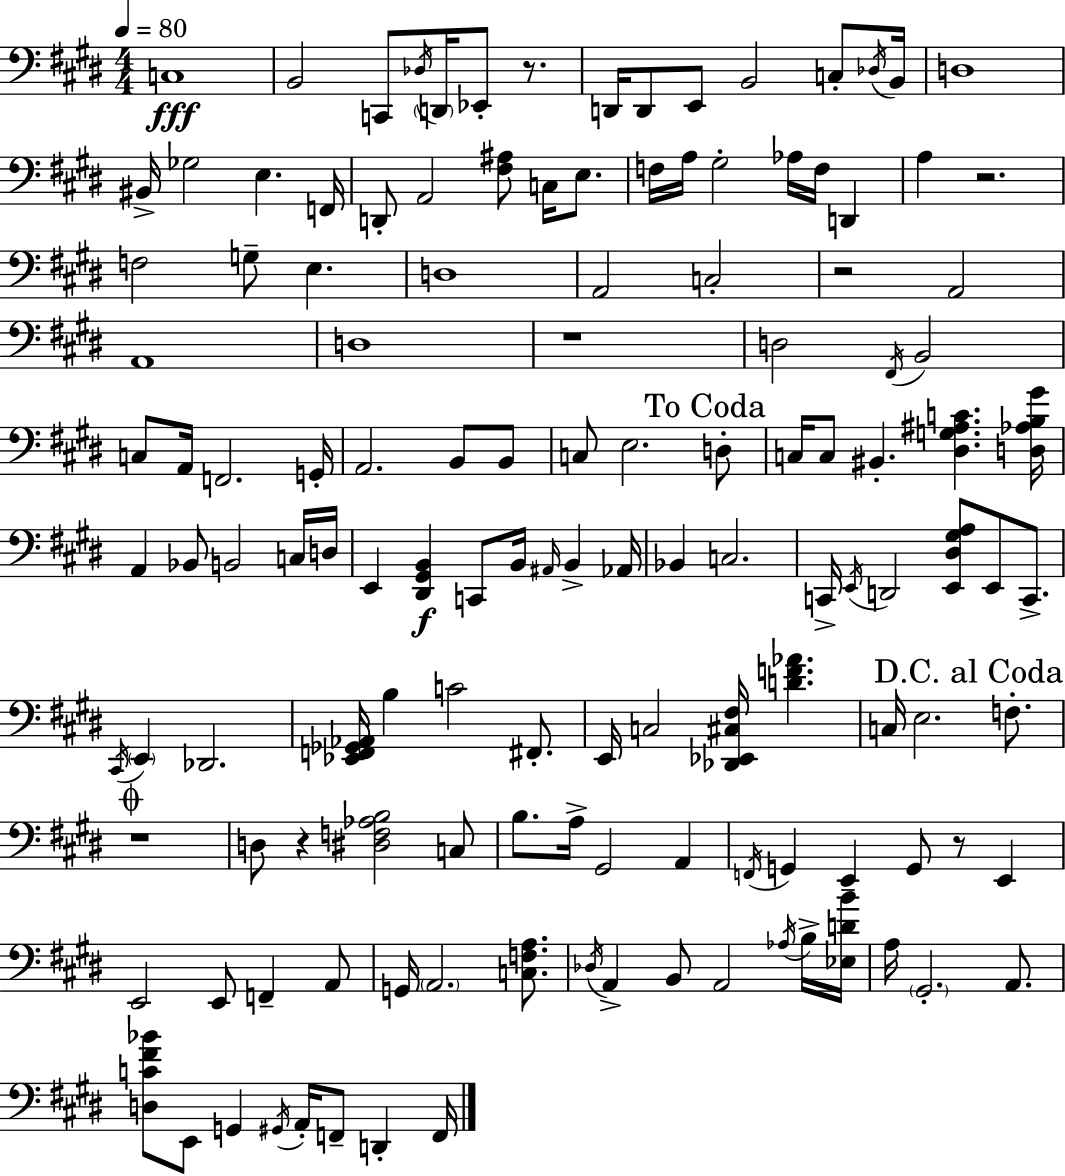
{
  \clef bass
  \numericTimeSignature
  \time 4/4
  \key e \major
  \tempo 4 = 80
  c1\fff | b,2 c,8 \acciaccatura { des16 } \parenthesize d,16 ees,8-. r8. | d,16 d,8 e,8 b,2 c8-. \acciaccatura { des16 } b,16 | d1 | \break bis,16-> ges2 e4. f,16 | d,8-. a,2 <fis ais>8 c16 e8. | f16 a16 gis2-. aes16 f16 d,4 | a4 r2. | \break f2 g8-- e4. | d1 | a,2 c2-. | r2 a,2 | \break a,1 | d1 | r1 | d2 \acciaccatura { fis,16 } b,2 | \break c8 a,16 f,2. g,16-. | a,2. b,8 b,8 | c8 e2. d8-. | \once \override Score.RehearsalMark.break-visibility = #begin-of-line-invisible \once \override Score.RehearsalMark.self-alignment-X = #RIGHT \mark "To Coda" c16 c8 bis,4.-. <dis g ais c'>4. <d aes b gis'>16 | \break a,4 bes,8 b,2 c16 d16 | e,4 <dis, gis, b,>4\f c,8 b,16 \grace { ais,16 } b,4-> aes,16 | bes,4 c2. | c,16-> \acciaccatura { e,16 } d,2 <e, dis gis a>8 e,8 c,8.-> | \break \acciaccatura { cis,16 } \parenthesize e,4 des,2. | <ees, f, ges, aes,>16 b4 c'2 fis,8.-. | e,16 c2 <des, ees, cis fis>16 <d' f' aes'>4. | c16 e2. f8.-. | \break \once \override Score.RehearsalMark.break-visibility = #begin-of-line-invisible \once \override Score.RehearsalMark.self-alignment-X = #RIGHT \mark "D.C. al Coda" <>^\markup { \musicglyph "scripts.coda" } r1 | d8 r4 <dis f aes b>2 c8 | b8. a16-> gis,2 a,4 | \acciaccatura { f,16 } g,4 e,4-- g,8 r8 e,4 | \break e,2 e,8 f,4-- a,8 | g,16 \parenthesize a,2. <c f a>8. | \acciaccatura { des16 } a,4-> b,8 a,2 \acciaccatura { aes16 } b16-> <ees d' b'>16 | a16 \parenthesize gis,2.-. a,8. | \break <d c' fis' bes'>8 e,8 g,4 \acciaccatura { gis,16 } a,16-. f,8-- d,4-. f,16 | \bar "|."
}